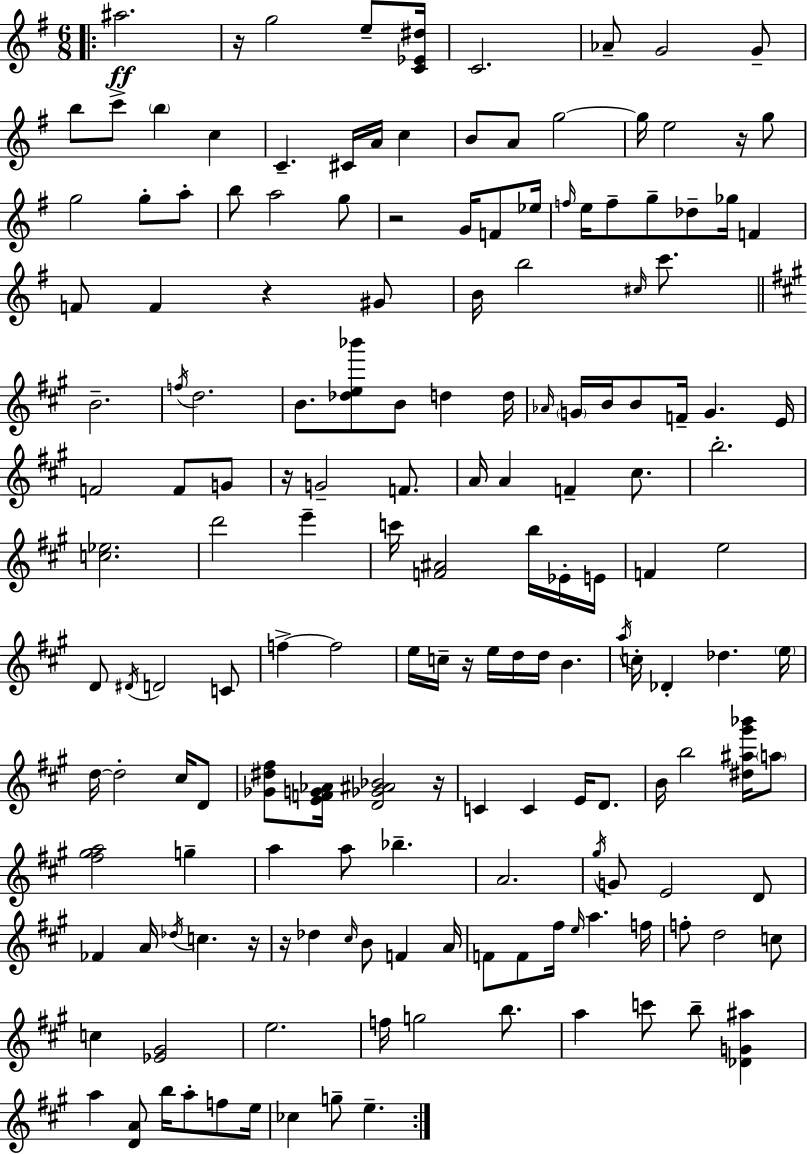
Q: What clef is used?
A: treble